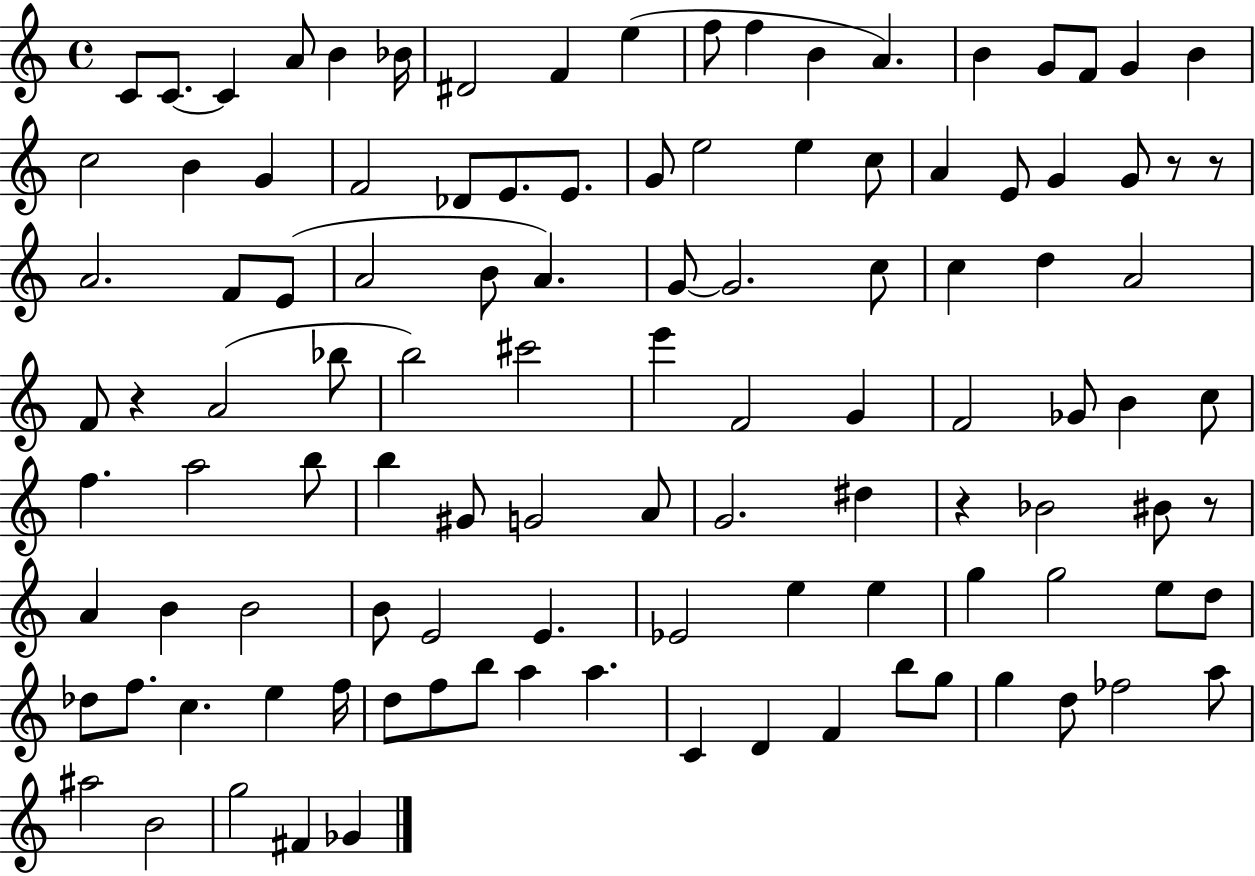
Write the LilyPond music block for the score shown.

{
  \clef treble
  \time 4/4
  \defaultTimeSignature
  \key c \major
  c'8 c'8.~ c'4 a'8 b'4 bes'16 | dis'2 f'4 e''4( | f''8 f''4 b'4 a'4.) | b'4 g'8 f'8 g'4 b'4 | \break c''2 b'4 g'4 | f'2 des'8 e'8. e'8. | g'8 e''2 e''4 c''8 | a'4 e'8 g'4 g'8 r8 r8 | \break a'2. f'8 e'8( | a'2 b'8 a'4.) | g'8~ g'2. c''8 | c''4 d''4 a'2 | \break f'8 r4 a'2( bes''8 | b''2) cis'''2 | e'''4 f'2 g'4 | f'2 ges'8 b'4 c''8 | \break f''4. a''2 b''8 | b''4 gis'8 g'2 a'8 | g'2. dis''4 | r4 bes'2 bis'8 r8 | \break a'4 b'4 b'2 | b'8 e'2 e'4. | ees'2 e''4 e''4 | g''4 g''2 e''8 d''8 | \break des''8 f''8. c''4. e''4 f''16 | d''8 f''8 b''8 a''4 a''4. | c'4 d'4 f'4 b''8 g''8 | g''4 d''8 fes''2 a''8 | \break ais''2 b'2 | g''2 fis'4 ges'4 | \bar "|."
}